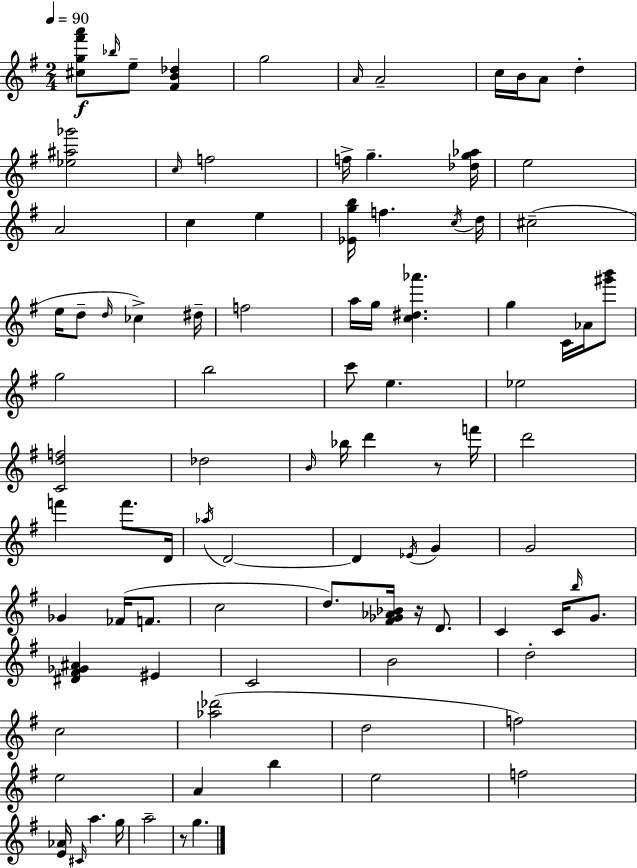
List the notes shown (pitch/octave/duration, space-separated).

[C#5,G5,F#6,A6]/e {Bb5/s} E5/e [F#4,B4,Db5]/q G5/h {A4/s} A4/h C5/s B4/s A4/e D5/q [Eb5,A#5,Gb6]/h {C5/s} F5/h F5/s G5/q. [Db5,G5,Ab5]/s E5/h A4/h C5/q E5/q [Eb4,G5,B5]/s F5/q. {C5/s} D5/s C#5/h E5/s D5/e {D5/s} Cb5/q D#5/s F5/h A5/s G5/s [C5,D#5,Ab6]/q. G5/q C4/s Ab4/s [G#6,B6]/e G5/h B5/h C6/e E5/q. Eb5/h [C4,D5,F5]/h Db5/h {B4/s} Bb5/s D6/q R/e F6/s D6/h F6/q F6/e. D4/s {Ab5/s} D4/h D4/q {Eb4/s} G4/q G4/h Gb4/q Fb4/s F4/e. C5/h D5/e. [F#4,Gb4,Ab4,Bb4]/s R/s D4/e. C4/q C4/s {B5/s} G4/e. [D#4,F#4,Gb4,A#4]/q E#4/q C4/h B4/h D5/h C5/h [Ab5,Db6]/h D5/h F5/h E5/h A4/q B5/q E5/h F5/h [E4,Ab4]/s {C#4/s} A5/q. G5/s A5/h R/e G5/q.